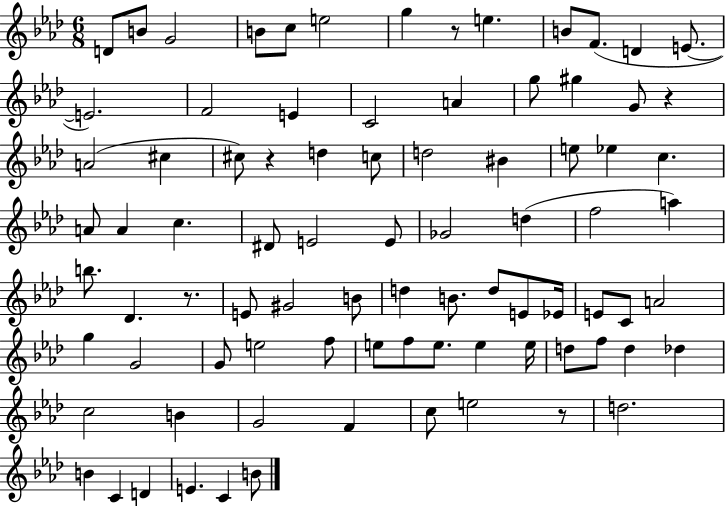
{
  \clef treble
  \numericTimeSignature
  \time 6/8
  \key aes \major
  d'8 b'8 g'2 | b'8 c''8 e''2 | g''4 r8 e''4. | b'8 f'8.( d'4 e'8.~ | \break e'2.) | f'2 e'4 | c'2 a'4 | g''8 gis''4 g'8 r4 | \break a'2( cis''4 | cis''8) r4 d''4 c''8 | d''2 bis'4 | e''8 ees''4 c''4. | \break a'8 a'4 c''4. | dis'8 e'2 e'8 | ges'2 d''4( | f''2 a''4) | \break b''8. des'4. r8. | e'8 gis'2 b'8 | d''4 b'8. d''8 e'8 ees'16 | e'8 c'8 a'2 | \break g''4 g'2 | g'8 e''2 f''8 | e''8 f''8 e''8. e''4 e''16 | d''8 f''8 d''4 des''4 | \break c''2 b'4 | g'2 f'4 | c''8 e''2 r8 | d''2. | \break b'4 c'4 d'4 | e'4. c'4 b'8 | \bar "|."
}